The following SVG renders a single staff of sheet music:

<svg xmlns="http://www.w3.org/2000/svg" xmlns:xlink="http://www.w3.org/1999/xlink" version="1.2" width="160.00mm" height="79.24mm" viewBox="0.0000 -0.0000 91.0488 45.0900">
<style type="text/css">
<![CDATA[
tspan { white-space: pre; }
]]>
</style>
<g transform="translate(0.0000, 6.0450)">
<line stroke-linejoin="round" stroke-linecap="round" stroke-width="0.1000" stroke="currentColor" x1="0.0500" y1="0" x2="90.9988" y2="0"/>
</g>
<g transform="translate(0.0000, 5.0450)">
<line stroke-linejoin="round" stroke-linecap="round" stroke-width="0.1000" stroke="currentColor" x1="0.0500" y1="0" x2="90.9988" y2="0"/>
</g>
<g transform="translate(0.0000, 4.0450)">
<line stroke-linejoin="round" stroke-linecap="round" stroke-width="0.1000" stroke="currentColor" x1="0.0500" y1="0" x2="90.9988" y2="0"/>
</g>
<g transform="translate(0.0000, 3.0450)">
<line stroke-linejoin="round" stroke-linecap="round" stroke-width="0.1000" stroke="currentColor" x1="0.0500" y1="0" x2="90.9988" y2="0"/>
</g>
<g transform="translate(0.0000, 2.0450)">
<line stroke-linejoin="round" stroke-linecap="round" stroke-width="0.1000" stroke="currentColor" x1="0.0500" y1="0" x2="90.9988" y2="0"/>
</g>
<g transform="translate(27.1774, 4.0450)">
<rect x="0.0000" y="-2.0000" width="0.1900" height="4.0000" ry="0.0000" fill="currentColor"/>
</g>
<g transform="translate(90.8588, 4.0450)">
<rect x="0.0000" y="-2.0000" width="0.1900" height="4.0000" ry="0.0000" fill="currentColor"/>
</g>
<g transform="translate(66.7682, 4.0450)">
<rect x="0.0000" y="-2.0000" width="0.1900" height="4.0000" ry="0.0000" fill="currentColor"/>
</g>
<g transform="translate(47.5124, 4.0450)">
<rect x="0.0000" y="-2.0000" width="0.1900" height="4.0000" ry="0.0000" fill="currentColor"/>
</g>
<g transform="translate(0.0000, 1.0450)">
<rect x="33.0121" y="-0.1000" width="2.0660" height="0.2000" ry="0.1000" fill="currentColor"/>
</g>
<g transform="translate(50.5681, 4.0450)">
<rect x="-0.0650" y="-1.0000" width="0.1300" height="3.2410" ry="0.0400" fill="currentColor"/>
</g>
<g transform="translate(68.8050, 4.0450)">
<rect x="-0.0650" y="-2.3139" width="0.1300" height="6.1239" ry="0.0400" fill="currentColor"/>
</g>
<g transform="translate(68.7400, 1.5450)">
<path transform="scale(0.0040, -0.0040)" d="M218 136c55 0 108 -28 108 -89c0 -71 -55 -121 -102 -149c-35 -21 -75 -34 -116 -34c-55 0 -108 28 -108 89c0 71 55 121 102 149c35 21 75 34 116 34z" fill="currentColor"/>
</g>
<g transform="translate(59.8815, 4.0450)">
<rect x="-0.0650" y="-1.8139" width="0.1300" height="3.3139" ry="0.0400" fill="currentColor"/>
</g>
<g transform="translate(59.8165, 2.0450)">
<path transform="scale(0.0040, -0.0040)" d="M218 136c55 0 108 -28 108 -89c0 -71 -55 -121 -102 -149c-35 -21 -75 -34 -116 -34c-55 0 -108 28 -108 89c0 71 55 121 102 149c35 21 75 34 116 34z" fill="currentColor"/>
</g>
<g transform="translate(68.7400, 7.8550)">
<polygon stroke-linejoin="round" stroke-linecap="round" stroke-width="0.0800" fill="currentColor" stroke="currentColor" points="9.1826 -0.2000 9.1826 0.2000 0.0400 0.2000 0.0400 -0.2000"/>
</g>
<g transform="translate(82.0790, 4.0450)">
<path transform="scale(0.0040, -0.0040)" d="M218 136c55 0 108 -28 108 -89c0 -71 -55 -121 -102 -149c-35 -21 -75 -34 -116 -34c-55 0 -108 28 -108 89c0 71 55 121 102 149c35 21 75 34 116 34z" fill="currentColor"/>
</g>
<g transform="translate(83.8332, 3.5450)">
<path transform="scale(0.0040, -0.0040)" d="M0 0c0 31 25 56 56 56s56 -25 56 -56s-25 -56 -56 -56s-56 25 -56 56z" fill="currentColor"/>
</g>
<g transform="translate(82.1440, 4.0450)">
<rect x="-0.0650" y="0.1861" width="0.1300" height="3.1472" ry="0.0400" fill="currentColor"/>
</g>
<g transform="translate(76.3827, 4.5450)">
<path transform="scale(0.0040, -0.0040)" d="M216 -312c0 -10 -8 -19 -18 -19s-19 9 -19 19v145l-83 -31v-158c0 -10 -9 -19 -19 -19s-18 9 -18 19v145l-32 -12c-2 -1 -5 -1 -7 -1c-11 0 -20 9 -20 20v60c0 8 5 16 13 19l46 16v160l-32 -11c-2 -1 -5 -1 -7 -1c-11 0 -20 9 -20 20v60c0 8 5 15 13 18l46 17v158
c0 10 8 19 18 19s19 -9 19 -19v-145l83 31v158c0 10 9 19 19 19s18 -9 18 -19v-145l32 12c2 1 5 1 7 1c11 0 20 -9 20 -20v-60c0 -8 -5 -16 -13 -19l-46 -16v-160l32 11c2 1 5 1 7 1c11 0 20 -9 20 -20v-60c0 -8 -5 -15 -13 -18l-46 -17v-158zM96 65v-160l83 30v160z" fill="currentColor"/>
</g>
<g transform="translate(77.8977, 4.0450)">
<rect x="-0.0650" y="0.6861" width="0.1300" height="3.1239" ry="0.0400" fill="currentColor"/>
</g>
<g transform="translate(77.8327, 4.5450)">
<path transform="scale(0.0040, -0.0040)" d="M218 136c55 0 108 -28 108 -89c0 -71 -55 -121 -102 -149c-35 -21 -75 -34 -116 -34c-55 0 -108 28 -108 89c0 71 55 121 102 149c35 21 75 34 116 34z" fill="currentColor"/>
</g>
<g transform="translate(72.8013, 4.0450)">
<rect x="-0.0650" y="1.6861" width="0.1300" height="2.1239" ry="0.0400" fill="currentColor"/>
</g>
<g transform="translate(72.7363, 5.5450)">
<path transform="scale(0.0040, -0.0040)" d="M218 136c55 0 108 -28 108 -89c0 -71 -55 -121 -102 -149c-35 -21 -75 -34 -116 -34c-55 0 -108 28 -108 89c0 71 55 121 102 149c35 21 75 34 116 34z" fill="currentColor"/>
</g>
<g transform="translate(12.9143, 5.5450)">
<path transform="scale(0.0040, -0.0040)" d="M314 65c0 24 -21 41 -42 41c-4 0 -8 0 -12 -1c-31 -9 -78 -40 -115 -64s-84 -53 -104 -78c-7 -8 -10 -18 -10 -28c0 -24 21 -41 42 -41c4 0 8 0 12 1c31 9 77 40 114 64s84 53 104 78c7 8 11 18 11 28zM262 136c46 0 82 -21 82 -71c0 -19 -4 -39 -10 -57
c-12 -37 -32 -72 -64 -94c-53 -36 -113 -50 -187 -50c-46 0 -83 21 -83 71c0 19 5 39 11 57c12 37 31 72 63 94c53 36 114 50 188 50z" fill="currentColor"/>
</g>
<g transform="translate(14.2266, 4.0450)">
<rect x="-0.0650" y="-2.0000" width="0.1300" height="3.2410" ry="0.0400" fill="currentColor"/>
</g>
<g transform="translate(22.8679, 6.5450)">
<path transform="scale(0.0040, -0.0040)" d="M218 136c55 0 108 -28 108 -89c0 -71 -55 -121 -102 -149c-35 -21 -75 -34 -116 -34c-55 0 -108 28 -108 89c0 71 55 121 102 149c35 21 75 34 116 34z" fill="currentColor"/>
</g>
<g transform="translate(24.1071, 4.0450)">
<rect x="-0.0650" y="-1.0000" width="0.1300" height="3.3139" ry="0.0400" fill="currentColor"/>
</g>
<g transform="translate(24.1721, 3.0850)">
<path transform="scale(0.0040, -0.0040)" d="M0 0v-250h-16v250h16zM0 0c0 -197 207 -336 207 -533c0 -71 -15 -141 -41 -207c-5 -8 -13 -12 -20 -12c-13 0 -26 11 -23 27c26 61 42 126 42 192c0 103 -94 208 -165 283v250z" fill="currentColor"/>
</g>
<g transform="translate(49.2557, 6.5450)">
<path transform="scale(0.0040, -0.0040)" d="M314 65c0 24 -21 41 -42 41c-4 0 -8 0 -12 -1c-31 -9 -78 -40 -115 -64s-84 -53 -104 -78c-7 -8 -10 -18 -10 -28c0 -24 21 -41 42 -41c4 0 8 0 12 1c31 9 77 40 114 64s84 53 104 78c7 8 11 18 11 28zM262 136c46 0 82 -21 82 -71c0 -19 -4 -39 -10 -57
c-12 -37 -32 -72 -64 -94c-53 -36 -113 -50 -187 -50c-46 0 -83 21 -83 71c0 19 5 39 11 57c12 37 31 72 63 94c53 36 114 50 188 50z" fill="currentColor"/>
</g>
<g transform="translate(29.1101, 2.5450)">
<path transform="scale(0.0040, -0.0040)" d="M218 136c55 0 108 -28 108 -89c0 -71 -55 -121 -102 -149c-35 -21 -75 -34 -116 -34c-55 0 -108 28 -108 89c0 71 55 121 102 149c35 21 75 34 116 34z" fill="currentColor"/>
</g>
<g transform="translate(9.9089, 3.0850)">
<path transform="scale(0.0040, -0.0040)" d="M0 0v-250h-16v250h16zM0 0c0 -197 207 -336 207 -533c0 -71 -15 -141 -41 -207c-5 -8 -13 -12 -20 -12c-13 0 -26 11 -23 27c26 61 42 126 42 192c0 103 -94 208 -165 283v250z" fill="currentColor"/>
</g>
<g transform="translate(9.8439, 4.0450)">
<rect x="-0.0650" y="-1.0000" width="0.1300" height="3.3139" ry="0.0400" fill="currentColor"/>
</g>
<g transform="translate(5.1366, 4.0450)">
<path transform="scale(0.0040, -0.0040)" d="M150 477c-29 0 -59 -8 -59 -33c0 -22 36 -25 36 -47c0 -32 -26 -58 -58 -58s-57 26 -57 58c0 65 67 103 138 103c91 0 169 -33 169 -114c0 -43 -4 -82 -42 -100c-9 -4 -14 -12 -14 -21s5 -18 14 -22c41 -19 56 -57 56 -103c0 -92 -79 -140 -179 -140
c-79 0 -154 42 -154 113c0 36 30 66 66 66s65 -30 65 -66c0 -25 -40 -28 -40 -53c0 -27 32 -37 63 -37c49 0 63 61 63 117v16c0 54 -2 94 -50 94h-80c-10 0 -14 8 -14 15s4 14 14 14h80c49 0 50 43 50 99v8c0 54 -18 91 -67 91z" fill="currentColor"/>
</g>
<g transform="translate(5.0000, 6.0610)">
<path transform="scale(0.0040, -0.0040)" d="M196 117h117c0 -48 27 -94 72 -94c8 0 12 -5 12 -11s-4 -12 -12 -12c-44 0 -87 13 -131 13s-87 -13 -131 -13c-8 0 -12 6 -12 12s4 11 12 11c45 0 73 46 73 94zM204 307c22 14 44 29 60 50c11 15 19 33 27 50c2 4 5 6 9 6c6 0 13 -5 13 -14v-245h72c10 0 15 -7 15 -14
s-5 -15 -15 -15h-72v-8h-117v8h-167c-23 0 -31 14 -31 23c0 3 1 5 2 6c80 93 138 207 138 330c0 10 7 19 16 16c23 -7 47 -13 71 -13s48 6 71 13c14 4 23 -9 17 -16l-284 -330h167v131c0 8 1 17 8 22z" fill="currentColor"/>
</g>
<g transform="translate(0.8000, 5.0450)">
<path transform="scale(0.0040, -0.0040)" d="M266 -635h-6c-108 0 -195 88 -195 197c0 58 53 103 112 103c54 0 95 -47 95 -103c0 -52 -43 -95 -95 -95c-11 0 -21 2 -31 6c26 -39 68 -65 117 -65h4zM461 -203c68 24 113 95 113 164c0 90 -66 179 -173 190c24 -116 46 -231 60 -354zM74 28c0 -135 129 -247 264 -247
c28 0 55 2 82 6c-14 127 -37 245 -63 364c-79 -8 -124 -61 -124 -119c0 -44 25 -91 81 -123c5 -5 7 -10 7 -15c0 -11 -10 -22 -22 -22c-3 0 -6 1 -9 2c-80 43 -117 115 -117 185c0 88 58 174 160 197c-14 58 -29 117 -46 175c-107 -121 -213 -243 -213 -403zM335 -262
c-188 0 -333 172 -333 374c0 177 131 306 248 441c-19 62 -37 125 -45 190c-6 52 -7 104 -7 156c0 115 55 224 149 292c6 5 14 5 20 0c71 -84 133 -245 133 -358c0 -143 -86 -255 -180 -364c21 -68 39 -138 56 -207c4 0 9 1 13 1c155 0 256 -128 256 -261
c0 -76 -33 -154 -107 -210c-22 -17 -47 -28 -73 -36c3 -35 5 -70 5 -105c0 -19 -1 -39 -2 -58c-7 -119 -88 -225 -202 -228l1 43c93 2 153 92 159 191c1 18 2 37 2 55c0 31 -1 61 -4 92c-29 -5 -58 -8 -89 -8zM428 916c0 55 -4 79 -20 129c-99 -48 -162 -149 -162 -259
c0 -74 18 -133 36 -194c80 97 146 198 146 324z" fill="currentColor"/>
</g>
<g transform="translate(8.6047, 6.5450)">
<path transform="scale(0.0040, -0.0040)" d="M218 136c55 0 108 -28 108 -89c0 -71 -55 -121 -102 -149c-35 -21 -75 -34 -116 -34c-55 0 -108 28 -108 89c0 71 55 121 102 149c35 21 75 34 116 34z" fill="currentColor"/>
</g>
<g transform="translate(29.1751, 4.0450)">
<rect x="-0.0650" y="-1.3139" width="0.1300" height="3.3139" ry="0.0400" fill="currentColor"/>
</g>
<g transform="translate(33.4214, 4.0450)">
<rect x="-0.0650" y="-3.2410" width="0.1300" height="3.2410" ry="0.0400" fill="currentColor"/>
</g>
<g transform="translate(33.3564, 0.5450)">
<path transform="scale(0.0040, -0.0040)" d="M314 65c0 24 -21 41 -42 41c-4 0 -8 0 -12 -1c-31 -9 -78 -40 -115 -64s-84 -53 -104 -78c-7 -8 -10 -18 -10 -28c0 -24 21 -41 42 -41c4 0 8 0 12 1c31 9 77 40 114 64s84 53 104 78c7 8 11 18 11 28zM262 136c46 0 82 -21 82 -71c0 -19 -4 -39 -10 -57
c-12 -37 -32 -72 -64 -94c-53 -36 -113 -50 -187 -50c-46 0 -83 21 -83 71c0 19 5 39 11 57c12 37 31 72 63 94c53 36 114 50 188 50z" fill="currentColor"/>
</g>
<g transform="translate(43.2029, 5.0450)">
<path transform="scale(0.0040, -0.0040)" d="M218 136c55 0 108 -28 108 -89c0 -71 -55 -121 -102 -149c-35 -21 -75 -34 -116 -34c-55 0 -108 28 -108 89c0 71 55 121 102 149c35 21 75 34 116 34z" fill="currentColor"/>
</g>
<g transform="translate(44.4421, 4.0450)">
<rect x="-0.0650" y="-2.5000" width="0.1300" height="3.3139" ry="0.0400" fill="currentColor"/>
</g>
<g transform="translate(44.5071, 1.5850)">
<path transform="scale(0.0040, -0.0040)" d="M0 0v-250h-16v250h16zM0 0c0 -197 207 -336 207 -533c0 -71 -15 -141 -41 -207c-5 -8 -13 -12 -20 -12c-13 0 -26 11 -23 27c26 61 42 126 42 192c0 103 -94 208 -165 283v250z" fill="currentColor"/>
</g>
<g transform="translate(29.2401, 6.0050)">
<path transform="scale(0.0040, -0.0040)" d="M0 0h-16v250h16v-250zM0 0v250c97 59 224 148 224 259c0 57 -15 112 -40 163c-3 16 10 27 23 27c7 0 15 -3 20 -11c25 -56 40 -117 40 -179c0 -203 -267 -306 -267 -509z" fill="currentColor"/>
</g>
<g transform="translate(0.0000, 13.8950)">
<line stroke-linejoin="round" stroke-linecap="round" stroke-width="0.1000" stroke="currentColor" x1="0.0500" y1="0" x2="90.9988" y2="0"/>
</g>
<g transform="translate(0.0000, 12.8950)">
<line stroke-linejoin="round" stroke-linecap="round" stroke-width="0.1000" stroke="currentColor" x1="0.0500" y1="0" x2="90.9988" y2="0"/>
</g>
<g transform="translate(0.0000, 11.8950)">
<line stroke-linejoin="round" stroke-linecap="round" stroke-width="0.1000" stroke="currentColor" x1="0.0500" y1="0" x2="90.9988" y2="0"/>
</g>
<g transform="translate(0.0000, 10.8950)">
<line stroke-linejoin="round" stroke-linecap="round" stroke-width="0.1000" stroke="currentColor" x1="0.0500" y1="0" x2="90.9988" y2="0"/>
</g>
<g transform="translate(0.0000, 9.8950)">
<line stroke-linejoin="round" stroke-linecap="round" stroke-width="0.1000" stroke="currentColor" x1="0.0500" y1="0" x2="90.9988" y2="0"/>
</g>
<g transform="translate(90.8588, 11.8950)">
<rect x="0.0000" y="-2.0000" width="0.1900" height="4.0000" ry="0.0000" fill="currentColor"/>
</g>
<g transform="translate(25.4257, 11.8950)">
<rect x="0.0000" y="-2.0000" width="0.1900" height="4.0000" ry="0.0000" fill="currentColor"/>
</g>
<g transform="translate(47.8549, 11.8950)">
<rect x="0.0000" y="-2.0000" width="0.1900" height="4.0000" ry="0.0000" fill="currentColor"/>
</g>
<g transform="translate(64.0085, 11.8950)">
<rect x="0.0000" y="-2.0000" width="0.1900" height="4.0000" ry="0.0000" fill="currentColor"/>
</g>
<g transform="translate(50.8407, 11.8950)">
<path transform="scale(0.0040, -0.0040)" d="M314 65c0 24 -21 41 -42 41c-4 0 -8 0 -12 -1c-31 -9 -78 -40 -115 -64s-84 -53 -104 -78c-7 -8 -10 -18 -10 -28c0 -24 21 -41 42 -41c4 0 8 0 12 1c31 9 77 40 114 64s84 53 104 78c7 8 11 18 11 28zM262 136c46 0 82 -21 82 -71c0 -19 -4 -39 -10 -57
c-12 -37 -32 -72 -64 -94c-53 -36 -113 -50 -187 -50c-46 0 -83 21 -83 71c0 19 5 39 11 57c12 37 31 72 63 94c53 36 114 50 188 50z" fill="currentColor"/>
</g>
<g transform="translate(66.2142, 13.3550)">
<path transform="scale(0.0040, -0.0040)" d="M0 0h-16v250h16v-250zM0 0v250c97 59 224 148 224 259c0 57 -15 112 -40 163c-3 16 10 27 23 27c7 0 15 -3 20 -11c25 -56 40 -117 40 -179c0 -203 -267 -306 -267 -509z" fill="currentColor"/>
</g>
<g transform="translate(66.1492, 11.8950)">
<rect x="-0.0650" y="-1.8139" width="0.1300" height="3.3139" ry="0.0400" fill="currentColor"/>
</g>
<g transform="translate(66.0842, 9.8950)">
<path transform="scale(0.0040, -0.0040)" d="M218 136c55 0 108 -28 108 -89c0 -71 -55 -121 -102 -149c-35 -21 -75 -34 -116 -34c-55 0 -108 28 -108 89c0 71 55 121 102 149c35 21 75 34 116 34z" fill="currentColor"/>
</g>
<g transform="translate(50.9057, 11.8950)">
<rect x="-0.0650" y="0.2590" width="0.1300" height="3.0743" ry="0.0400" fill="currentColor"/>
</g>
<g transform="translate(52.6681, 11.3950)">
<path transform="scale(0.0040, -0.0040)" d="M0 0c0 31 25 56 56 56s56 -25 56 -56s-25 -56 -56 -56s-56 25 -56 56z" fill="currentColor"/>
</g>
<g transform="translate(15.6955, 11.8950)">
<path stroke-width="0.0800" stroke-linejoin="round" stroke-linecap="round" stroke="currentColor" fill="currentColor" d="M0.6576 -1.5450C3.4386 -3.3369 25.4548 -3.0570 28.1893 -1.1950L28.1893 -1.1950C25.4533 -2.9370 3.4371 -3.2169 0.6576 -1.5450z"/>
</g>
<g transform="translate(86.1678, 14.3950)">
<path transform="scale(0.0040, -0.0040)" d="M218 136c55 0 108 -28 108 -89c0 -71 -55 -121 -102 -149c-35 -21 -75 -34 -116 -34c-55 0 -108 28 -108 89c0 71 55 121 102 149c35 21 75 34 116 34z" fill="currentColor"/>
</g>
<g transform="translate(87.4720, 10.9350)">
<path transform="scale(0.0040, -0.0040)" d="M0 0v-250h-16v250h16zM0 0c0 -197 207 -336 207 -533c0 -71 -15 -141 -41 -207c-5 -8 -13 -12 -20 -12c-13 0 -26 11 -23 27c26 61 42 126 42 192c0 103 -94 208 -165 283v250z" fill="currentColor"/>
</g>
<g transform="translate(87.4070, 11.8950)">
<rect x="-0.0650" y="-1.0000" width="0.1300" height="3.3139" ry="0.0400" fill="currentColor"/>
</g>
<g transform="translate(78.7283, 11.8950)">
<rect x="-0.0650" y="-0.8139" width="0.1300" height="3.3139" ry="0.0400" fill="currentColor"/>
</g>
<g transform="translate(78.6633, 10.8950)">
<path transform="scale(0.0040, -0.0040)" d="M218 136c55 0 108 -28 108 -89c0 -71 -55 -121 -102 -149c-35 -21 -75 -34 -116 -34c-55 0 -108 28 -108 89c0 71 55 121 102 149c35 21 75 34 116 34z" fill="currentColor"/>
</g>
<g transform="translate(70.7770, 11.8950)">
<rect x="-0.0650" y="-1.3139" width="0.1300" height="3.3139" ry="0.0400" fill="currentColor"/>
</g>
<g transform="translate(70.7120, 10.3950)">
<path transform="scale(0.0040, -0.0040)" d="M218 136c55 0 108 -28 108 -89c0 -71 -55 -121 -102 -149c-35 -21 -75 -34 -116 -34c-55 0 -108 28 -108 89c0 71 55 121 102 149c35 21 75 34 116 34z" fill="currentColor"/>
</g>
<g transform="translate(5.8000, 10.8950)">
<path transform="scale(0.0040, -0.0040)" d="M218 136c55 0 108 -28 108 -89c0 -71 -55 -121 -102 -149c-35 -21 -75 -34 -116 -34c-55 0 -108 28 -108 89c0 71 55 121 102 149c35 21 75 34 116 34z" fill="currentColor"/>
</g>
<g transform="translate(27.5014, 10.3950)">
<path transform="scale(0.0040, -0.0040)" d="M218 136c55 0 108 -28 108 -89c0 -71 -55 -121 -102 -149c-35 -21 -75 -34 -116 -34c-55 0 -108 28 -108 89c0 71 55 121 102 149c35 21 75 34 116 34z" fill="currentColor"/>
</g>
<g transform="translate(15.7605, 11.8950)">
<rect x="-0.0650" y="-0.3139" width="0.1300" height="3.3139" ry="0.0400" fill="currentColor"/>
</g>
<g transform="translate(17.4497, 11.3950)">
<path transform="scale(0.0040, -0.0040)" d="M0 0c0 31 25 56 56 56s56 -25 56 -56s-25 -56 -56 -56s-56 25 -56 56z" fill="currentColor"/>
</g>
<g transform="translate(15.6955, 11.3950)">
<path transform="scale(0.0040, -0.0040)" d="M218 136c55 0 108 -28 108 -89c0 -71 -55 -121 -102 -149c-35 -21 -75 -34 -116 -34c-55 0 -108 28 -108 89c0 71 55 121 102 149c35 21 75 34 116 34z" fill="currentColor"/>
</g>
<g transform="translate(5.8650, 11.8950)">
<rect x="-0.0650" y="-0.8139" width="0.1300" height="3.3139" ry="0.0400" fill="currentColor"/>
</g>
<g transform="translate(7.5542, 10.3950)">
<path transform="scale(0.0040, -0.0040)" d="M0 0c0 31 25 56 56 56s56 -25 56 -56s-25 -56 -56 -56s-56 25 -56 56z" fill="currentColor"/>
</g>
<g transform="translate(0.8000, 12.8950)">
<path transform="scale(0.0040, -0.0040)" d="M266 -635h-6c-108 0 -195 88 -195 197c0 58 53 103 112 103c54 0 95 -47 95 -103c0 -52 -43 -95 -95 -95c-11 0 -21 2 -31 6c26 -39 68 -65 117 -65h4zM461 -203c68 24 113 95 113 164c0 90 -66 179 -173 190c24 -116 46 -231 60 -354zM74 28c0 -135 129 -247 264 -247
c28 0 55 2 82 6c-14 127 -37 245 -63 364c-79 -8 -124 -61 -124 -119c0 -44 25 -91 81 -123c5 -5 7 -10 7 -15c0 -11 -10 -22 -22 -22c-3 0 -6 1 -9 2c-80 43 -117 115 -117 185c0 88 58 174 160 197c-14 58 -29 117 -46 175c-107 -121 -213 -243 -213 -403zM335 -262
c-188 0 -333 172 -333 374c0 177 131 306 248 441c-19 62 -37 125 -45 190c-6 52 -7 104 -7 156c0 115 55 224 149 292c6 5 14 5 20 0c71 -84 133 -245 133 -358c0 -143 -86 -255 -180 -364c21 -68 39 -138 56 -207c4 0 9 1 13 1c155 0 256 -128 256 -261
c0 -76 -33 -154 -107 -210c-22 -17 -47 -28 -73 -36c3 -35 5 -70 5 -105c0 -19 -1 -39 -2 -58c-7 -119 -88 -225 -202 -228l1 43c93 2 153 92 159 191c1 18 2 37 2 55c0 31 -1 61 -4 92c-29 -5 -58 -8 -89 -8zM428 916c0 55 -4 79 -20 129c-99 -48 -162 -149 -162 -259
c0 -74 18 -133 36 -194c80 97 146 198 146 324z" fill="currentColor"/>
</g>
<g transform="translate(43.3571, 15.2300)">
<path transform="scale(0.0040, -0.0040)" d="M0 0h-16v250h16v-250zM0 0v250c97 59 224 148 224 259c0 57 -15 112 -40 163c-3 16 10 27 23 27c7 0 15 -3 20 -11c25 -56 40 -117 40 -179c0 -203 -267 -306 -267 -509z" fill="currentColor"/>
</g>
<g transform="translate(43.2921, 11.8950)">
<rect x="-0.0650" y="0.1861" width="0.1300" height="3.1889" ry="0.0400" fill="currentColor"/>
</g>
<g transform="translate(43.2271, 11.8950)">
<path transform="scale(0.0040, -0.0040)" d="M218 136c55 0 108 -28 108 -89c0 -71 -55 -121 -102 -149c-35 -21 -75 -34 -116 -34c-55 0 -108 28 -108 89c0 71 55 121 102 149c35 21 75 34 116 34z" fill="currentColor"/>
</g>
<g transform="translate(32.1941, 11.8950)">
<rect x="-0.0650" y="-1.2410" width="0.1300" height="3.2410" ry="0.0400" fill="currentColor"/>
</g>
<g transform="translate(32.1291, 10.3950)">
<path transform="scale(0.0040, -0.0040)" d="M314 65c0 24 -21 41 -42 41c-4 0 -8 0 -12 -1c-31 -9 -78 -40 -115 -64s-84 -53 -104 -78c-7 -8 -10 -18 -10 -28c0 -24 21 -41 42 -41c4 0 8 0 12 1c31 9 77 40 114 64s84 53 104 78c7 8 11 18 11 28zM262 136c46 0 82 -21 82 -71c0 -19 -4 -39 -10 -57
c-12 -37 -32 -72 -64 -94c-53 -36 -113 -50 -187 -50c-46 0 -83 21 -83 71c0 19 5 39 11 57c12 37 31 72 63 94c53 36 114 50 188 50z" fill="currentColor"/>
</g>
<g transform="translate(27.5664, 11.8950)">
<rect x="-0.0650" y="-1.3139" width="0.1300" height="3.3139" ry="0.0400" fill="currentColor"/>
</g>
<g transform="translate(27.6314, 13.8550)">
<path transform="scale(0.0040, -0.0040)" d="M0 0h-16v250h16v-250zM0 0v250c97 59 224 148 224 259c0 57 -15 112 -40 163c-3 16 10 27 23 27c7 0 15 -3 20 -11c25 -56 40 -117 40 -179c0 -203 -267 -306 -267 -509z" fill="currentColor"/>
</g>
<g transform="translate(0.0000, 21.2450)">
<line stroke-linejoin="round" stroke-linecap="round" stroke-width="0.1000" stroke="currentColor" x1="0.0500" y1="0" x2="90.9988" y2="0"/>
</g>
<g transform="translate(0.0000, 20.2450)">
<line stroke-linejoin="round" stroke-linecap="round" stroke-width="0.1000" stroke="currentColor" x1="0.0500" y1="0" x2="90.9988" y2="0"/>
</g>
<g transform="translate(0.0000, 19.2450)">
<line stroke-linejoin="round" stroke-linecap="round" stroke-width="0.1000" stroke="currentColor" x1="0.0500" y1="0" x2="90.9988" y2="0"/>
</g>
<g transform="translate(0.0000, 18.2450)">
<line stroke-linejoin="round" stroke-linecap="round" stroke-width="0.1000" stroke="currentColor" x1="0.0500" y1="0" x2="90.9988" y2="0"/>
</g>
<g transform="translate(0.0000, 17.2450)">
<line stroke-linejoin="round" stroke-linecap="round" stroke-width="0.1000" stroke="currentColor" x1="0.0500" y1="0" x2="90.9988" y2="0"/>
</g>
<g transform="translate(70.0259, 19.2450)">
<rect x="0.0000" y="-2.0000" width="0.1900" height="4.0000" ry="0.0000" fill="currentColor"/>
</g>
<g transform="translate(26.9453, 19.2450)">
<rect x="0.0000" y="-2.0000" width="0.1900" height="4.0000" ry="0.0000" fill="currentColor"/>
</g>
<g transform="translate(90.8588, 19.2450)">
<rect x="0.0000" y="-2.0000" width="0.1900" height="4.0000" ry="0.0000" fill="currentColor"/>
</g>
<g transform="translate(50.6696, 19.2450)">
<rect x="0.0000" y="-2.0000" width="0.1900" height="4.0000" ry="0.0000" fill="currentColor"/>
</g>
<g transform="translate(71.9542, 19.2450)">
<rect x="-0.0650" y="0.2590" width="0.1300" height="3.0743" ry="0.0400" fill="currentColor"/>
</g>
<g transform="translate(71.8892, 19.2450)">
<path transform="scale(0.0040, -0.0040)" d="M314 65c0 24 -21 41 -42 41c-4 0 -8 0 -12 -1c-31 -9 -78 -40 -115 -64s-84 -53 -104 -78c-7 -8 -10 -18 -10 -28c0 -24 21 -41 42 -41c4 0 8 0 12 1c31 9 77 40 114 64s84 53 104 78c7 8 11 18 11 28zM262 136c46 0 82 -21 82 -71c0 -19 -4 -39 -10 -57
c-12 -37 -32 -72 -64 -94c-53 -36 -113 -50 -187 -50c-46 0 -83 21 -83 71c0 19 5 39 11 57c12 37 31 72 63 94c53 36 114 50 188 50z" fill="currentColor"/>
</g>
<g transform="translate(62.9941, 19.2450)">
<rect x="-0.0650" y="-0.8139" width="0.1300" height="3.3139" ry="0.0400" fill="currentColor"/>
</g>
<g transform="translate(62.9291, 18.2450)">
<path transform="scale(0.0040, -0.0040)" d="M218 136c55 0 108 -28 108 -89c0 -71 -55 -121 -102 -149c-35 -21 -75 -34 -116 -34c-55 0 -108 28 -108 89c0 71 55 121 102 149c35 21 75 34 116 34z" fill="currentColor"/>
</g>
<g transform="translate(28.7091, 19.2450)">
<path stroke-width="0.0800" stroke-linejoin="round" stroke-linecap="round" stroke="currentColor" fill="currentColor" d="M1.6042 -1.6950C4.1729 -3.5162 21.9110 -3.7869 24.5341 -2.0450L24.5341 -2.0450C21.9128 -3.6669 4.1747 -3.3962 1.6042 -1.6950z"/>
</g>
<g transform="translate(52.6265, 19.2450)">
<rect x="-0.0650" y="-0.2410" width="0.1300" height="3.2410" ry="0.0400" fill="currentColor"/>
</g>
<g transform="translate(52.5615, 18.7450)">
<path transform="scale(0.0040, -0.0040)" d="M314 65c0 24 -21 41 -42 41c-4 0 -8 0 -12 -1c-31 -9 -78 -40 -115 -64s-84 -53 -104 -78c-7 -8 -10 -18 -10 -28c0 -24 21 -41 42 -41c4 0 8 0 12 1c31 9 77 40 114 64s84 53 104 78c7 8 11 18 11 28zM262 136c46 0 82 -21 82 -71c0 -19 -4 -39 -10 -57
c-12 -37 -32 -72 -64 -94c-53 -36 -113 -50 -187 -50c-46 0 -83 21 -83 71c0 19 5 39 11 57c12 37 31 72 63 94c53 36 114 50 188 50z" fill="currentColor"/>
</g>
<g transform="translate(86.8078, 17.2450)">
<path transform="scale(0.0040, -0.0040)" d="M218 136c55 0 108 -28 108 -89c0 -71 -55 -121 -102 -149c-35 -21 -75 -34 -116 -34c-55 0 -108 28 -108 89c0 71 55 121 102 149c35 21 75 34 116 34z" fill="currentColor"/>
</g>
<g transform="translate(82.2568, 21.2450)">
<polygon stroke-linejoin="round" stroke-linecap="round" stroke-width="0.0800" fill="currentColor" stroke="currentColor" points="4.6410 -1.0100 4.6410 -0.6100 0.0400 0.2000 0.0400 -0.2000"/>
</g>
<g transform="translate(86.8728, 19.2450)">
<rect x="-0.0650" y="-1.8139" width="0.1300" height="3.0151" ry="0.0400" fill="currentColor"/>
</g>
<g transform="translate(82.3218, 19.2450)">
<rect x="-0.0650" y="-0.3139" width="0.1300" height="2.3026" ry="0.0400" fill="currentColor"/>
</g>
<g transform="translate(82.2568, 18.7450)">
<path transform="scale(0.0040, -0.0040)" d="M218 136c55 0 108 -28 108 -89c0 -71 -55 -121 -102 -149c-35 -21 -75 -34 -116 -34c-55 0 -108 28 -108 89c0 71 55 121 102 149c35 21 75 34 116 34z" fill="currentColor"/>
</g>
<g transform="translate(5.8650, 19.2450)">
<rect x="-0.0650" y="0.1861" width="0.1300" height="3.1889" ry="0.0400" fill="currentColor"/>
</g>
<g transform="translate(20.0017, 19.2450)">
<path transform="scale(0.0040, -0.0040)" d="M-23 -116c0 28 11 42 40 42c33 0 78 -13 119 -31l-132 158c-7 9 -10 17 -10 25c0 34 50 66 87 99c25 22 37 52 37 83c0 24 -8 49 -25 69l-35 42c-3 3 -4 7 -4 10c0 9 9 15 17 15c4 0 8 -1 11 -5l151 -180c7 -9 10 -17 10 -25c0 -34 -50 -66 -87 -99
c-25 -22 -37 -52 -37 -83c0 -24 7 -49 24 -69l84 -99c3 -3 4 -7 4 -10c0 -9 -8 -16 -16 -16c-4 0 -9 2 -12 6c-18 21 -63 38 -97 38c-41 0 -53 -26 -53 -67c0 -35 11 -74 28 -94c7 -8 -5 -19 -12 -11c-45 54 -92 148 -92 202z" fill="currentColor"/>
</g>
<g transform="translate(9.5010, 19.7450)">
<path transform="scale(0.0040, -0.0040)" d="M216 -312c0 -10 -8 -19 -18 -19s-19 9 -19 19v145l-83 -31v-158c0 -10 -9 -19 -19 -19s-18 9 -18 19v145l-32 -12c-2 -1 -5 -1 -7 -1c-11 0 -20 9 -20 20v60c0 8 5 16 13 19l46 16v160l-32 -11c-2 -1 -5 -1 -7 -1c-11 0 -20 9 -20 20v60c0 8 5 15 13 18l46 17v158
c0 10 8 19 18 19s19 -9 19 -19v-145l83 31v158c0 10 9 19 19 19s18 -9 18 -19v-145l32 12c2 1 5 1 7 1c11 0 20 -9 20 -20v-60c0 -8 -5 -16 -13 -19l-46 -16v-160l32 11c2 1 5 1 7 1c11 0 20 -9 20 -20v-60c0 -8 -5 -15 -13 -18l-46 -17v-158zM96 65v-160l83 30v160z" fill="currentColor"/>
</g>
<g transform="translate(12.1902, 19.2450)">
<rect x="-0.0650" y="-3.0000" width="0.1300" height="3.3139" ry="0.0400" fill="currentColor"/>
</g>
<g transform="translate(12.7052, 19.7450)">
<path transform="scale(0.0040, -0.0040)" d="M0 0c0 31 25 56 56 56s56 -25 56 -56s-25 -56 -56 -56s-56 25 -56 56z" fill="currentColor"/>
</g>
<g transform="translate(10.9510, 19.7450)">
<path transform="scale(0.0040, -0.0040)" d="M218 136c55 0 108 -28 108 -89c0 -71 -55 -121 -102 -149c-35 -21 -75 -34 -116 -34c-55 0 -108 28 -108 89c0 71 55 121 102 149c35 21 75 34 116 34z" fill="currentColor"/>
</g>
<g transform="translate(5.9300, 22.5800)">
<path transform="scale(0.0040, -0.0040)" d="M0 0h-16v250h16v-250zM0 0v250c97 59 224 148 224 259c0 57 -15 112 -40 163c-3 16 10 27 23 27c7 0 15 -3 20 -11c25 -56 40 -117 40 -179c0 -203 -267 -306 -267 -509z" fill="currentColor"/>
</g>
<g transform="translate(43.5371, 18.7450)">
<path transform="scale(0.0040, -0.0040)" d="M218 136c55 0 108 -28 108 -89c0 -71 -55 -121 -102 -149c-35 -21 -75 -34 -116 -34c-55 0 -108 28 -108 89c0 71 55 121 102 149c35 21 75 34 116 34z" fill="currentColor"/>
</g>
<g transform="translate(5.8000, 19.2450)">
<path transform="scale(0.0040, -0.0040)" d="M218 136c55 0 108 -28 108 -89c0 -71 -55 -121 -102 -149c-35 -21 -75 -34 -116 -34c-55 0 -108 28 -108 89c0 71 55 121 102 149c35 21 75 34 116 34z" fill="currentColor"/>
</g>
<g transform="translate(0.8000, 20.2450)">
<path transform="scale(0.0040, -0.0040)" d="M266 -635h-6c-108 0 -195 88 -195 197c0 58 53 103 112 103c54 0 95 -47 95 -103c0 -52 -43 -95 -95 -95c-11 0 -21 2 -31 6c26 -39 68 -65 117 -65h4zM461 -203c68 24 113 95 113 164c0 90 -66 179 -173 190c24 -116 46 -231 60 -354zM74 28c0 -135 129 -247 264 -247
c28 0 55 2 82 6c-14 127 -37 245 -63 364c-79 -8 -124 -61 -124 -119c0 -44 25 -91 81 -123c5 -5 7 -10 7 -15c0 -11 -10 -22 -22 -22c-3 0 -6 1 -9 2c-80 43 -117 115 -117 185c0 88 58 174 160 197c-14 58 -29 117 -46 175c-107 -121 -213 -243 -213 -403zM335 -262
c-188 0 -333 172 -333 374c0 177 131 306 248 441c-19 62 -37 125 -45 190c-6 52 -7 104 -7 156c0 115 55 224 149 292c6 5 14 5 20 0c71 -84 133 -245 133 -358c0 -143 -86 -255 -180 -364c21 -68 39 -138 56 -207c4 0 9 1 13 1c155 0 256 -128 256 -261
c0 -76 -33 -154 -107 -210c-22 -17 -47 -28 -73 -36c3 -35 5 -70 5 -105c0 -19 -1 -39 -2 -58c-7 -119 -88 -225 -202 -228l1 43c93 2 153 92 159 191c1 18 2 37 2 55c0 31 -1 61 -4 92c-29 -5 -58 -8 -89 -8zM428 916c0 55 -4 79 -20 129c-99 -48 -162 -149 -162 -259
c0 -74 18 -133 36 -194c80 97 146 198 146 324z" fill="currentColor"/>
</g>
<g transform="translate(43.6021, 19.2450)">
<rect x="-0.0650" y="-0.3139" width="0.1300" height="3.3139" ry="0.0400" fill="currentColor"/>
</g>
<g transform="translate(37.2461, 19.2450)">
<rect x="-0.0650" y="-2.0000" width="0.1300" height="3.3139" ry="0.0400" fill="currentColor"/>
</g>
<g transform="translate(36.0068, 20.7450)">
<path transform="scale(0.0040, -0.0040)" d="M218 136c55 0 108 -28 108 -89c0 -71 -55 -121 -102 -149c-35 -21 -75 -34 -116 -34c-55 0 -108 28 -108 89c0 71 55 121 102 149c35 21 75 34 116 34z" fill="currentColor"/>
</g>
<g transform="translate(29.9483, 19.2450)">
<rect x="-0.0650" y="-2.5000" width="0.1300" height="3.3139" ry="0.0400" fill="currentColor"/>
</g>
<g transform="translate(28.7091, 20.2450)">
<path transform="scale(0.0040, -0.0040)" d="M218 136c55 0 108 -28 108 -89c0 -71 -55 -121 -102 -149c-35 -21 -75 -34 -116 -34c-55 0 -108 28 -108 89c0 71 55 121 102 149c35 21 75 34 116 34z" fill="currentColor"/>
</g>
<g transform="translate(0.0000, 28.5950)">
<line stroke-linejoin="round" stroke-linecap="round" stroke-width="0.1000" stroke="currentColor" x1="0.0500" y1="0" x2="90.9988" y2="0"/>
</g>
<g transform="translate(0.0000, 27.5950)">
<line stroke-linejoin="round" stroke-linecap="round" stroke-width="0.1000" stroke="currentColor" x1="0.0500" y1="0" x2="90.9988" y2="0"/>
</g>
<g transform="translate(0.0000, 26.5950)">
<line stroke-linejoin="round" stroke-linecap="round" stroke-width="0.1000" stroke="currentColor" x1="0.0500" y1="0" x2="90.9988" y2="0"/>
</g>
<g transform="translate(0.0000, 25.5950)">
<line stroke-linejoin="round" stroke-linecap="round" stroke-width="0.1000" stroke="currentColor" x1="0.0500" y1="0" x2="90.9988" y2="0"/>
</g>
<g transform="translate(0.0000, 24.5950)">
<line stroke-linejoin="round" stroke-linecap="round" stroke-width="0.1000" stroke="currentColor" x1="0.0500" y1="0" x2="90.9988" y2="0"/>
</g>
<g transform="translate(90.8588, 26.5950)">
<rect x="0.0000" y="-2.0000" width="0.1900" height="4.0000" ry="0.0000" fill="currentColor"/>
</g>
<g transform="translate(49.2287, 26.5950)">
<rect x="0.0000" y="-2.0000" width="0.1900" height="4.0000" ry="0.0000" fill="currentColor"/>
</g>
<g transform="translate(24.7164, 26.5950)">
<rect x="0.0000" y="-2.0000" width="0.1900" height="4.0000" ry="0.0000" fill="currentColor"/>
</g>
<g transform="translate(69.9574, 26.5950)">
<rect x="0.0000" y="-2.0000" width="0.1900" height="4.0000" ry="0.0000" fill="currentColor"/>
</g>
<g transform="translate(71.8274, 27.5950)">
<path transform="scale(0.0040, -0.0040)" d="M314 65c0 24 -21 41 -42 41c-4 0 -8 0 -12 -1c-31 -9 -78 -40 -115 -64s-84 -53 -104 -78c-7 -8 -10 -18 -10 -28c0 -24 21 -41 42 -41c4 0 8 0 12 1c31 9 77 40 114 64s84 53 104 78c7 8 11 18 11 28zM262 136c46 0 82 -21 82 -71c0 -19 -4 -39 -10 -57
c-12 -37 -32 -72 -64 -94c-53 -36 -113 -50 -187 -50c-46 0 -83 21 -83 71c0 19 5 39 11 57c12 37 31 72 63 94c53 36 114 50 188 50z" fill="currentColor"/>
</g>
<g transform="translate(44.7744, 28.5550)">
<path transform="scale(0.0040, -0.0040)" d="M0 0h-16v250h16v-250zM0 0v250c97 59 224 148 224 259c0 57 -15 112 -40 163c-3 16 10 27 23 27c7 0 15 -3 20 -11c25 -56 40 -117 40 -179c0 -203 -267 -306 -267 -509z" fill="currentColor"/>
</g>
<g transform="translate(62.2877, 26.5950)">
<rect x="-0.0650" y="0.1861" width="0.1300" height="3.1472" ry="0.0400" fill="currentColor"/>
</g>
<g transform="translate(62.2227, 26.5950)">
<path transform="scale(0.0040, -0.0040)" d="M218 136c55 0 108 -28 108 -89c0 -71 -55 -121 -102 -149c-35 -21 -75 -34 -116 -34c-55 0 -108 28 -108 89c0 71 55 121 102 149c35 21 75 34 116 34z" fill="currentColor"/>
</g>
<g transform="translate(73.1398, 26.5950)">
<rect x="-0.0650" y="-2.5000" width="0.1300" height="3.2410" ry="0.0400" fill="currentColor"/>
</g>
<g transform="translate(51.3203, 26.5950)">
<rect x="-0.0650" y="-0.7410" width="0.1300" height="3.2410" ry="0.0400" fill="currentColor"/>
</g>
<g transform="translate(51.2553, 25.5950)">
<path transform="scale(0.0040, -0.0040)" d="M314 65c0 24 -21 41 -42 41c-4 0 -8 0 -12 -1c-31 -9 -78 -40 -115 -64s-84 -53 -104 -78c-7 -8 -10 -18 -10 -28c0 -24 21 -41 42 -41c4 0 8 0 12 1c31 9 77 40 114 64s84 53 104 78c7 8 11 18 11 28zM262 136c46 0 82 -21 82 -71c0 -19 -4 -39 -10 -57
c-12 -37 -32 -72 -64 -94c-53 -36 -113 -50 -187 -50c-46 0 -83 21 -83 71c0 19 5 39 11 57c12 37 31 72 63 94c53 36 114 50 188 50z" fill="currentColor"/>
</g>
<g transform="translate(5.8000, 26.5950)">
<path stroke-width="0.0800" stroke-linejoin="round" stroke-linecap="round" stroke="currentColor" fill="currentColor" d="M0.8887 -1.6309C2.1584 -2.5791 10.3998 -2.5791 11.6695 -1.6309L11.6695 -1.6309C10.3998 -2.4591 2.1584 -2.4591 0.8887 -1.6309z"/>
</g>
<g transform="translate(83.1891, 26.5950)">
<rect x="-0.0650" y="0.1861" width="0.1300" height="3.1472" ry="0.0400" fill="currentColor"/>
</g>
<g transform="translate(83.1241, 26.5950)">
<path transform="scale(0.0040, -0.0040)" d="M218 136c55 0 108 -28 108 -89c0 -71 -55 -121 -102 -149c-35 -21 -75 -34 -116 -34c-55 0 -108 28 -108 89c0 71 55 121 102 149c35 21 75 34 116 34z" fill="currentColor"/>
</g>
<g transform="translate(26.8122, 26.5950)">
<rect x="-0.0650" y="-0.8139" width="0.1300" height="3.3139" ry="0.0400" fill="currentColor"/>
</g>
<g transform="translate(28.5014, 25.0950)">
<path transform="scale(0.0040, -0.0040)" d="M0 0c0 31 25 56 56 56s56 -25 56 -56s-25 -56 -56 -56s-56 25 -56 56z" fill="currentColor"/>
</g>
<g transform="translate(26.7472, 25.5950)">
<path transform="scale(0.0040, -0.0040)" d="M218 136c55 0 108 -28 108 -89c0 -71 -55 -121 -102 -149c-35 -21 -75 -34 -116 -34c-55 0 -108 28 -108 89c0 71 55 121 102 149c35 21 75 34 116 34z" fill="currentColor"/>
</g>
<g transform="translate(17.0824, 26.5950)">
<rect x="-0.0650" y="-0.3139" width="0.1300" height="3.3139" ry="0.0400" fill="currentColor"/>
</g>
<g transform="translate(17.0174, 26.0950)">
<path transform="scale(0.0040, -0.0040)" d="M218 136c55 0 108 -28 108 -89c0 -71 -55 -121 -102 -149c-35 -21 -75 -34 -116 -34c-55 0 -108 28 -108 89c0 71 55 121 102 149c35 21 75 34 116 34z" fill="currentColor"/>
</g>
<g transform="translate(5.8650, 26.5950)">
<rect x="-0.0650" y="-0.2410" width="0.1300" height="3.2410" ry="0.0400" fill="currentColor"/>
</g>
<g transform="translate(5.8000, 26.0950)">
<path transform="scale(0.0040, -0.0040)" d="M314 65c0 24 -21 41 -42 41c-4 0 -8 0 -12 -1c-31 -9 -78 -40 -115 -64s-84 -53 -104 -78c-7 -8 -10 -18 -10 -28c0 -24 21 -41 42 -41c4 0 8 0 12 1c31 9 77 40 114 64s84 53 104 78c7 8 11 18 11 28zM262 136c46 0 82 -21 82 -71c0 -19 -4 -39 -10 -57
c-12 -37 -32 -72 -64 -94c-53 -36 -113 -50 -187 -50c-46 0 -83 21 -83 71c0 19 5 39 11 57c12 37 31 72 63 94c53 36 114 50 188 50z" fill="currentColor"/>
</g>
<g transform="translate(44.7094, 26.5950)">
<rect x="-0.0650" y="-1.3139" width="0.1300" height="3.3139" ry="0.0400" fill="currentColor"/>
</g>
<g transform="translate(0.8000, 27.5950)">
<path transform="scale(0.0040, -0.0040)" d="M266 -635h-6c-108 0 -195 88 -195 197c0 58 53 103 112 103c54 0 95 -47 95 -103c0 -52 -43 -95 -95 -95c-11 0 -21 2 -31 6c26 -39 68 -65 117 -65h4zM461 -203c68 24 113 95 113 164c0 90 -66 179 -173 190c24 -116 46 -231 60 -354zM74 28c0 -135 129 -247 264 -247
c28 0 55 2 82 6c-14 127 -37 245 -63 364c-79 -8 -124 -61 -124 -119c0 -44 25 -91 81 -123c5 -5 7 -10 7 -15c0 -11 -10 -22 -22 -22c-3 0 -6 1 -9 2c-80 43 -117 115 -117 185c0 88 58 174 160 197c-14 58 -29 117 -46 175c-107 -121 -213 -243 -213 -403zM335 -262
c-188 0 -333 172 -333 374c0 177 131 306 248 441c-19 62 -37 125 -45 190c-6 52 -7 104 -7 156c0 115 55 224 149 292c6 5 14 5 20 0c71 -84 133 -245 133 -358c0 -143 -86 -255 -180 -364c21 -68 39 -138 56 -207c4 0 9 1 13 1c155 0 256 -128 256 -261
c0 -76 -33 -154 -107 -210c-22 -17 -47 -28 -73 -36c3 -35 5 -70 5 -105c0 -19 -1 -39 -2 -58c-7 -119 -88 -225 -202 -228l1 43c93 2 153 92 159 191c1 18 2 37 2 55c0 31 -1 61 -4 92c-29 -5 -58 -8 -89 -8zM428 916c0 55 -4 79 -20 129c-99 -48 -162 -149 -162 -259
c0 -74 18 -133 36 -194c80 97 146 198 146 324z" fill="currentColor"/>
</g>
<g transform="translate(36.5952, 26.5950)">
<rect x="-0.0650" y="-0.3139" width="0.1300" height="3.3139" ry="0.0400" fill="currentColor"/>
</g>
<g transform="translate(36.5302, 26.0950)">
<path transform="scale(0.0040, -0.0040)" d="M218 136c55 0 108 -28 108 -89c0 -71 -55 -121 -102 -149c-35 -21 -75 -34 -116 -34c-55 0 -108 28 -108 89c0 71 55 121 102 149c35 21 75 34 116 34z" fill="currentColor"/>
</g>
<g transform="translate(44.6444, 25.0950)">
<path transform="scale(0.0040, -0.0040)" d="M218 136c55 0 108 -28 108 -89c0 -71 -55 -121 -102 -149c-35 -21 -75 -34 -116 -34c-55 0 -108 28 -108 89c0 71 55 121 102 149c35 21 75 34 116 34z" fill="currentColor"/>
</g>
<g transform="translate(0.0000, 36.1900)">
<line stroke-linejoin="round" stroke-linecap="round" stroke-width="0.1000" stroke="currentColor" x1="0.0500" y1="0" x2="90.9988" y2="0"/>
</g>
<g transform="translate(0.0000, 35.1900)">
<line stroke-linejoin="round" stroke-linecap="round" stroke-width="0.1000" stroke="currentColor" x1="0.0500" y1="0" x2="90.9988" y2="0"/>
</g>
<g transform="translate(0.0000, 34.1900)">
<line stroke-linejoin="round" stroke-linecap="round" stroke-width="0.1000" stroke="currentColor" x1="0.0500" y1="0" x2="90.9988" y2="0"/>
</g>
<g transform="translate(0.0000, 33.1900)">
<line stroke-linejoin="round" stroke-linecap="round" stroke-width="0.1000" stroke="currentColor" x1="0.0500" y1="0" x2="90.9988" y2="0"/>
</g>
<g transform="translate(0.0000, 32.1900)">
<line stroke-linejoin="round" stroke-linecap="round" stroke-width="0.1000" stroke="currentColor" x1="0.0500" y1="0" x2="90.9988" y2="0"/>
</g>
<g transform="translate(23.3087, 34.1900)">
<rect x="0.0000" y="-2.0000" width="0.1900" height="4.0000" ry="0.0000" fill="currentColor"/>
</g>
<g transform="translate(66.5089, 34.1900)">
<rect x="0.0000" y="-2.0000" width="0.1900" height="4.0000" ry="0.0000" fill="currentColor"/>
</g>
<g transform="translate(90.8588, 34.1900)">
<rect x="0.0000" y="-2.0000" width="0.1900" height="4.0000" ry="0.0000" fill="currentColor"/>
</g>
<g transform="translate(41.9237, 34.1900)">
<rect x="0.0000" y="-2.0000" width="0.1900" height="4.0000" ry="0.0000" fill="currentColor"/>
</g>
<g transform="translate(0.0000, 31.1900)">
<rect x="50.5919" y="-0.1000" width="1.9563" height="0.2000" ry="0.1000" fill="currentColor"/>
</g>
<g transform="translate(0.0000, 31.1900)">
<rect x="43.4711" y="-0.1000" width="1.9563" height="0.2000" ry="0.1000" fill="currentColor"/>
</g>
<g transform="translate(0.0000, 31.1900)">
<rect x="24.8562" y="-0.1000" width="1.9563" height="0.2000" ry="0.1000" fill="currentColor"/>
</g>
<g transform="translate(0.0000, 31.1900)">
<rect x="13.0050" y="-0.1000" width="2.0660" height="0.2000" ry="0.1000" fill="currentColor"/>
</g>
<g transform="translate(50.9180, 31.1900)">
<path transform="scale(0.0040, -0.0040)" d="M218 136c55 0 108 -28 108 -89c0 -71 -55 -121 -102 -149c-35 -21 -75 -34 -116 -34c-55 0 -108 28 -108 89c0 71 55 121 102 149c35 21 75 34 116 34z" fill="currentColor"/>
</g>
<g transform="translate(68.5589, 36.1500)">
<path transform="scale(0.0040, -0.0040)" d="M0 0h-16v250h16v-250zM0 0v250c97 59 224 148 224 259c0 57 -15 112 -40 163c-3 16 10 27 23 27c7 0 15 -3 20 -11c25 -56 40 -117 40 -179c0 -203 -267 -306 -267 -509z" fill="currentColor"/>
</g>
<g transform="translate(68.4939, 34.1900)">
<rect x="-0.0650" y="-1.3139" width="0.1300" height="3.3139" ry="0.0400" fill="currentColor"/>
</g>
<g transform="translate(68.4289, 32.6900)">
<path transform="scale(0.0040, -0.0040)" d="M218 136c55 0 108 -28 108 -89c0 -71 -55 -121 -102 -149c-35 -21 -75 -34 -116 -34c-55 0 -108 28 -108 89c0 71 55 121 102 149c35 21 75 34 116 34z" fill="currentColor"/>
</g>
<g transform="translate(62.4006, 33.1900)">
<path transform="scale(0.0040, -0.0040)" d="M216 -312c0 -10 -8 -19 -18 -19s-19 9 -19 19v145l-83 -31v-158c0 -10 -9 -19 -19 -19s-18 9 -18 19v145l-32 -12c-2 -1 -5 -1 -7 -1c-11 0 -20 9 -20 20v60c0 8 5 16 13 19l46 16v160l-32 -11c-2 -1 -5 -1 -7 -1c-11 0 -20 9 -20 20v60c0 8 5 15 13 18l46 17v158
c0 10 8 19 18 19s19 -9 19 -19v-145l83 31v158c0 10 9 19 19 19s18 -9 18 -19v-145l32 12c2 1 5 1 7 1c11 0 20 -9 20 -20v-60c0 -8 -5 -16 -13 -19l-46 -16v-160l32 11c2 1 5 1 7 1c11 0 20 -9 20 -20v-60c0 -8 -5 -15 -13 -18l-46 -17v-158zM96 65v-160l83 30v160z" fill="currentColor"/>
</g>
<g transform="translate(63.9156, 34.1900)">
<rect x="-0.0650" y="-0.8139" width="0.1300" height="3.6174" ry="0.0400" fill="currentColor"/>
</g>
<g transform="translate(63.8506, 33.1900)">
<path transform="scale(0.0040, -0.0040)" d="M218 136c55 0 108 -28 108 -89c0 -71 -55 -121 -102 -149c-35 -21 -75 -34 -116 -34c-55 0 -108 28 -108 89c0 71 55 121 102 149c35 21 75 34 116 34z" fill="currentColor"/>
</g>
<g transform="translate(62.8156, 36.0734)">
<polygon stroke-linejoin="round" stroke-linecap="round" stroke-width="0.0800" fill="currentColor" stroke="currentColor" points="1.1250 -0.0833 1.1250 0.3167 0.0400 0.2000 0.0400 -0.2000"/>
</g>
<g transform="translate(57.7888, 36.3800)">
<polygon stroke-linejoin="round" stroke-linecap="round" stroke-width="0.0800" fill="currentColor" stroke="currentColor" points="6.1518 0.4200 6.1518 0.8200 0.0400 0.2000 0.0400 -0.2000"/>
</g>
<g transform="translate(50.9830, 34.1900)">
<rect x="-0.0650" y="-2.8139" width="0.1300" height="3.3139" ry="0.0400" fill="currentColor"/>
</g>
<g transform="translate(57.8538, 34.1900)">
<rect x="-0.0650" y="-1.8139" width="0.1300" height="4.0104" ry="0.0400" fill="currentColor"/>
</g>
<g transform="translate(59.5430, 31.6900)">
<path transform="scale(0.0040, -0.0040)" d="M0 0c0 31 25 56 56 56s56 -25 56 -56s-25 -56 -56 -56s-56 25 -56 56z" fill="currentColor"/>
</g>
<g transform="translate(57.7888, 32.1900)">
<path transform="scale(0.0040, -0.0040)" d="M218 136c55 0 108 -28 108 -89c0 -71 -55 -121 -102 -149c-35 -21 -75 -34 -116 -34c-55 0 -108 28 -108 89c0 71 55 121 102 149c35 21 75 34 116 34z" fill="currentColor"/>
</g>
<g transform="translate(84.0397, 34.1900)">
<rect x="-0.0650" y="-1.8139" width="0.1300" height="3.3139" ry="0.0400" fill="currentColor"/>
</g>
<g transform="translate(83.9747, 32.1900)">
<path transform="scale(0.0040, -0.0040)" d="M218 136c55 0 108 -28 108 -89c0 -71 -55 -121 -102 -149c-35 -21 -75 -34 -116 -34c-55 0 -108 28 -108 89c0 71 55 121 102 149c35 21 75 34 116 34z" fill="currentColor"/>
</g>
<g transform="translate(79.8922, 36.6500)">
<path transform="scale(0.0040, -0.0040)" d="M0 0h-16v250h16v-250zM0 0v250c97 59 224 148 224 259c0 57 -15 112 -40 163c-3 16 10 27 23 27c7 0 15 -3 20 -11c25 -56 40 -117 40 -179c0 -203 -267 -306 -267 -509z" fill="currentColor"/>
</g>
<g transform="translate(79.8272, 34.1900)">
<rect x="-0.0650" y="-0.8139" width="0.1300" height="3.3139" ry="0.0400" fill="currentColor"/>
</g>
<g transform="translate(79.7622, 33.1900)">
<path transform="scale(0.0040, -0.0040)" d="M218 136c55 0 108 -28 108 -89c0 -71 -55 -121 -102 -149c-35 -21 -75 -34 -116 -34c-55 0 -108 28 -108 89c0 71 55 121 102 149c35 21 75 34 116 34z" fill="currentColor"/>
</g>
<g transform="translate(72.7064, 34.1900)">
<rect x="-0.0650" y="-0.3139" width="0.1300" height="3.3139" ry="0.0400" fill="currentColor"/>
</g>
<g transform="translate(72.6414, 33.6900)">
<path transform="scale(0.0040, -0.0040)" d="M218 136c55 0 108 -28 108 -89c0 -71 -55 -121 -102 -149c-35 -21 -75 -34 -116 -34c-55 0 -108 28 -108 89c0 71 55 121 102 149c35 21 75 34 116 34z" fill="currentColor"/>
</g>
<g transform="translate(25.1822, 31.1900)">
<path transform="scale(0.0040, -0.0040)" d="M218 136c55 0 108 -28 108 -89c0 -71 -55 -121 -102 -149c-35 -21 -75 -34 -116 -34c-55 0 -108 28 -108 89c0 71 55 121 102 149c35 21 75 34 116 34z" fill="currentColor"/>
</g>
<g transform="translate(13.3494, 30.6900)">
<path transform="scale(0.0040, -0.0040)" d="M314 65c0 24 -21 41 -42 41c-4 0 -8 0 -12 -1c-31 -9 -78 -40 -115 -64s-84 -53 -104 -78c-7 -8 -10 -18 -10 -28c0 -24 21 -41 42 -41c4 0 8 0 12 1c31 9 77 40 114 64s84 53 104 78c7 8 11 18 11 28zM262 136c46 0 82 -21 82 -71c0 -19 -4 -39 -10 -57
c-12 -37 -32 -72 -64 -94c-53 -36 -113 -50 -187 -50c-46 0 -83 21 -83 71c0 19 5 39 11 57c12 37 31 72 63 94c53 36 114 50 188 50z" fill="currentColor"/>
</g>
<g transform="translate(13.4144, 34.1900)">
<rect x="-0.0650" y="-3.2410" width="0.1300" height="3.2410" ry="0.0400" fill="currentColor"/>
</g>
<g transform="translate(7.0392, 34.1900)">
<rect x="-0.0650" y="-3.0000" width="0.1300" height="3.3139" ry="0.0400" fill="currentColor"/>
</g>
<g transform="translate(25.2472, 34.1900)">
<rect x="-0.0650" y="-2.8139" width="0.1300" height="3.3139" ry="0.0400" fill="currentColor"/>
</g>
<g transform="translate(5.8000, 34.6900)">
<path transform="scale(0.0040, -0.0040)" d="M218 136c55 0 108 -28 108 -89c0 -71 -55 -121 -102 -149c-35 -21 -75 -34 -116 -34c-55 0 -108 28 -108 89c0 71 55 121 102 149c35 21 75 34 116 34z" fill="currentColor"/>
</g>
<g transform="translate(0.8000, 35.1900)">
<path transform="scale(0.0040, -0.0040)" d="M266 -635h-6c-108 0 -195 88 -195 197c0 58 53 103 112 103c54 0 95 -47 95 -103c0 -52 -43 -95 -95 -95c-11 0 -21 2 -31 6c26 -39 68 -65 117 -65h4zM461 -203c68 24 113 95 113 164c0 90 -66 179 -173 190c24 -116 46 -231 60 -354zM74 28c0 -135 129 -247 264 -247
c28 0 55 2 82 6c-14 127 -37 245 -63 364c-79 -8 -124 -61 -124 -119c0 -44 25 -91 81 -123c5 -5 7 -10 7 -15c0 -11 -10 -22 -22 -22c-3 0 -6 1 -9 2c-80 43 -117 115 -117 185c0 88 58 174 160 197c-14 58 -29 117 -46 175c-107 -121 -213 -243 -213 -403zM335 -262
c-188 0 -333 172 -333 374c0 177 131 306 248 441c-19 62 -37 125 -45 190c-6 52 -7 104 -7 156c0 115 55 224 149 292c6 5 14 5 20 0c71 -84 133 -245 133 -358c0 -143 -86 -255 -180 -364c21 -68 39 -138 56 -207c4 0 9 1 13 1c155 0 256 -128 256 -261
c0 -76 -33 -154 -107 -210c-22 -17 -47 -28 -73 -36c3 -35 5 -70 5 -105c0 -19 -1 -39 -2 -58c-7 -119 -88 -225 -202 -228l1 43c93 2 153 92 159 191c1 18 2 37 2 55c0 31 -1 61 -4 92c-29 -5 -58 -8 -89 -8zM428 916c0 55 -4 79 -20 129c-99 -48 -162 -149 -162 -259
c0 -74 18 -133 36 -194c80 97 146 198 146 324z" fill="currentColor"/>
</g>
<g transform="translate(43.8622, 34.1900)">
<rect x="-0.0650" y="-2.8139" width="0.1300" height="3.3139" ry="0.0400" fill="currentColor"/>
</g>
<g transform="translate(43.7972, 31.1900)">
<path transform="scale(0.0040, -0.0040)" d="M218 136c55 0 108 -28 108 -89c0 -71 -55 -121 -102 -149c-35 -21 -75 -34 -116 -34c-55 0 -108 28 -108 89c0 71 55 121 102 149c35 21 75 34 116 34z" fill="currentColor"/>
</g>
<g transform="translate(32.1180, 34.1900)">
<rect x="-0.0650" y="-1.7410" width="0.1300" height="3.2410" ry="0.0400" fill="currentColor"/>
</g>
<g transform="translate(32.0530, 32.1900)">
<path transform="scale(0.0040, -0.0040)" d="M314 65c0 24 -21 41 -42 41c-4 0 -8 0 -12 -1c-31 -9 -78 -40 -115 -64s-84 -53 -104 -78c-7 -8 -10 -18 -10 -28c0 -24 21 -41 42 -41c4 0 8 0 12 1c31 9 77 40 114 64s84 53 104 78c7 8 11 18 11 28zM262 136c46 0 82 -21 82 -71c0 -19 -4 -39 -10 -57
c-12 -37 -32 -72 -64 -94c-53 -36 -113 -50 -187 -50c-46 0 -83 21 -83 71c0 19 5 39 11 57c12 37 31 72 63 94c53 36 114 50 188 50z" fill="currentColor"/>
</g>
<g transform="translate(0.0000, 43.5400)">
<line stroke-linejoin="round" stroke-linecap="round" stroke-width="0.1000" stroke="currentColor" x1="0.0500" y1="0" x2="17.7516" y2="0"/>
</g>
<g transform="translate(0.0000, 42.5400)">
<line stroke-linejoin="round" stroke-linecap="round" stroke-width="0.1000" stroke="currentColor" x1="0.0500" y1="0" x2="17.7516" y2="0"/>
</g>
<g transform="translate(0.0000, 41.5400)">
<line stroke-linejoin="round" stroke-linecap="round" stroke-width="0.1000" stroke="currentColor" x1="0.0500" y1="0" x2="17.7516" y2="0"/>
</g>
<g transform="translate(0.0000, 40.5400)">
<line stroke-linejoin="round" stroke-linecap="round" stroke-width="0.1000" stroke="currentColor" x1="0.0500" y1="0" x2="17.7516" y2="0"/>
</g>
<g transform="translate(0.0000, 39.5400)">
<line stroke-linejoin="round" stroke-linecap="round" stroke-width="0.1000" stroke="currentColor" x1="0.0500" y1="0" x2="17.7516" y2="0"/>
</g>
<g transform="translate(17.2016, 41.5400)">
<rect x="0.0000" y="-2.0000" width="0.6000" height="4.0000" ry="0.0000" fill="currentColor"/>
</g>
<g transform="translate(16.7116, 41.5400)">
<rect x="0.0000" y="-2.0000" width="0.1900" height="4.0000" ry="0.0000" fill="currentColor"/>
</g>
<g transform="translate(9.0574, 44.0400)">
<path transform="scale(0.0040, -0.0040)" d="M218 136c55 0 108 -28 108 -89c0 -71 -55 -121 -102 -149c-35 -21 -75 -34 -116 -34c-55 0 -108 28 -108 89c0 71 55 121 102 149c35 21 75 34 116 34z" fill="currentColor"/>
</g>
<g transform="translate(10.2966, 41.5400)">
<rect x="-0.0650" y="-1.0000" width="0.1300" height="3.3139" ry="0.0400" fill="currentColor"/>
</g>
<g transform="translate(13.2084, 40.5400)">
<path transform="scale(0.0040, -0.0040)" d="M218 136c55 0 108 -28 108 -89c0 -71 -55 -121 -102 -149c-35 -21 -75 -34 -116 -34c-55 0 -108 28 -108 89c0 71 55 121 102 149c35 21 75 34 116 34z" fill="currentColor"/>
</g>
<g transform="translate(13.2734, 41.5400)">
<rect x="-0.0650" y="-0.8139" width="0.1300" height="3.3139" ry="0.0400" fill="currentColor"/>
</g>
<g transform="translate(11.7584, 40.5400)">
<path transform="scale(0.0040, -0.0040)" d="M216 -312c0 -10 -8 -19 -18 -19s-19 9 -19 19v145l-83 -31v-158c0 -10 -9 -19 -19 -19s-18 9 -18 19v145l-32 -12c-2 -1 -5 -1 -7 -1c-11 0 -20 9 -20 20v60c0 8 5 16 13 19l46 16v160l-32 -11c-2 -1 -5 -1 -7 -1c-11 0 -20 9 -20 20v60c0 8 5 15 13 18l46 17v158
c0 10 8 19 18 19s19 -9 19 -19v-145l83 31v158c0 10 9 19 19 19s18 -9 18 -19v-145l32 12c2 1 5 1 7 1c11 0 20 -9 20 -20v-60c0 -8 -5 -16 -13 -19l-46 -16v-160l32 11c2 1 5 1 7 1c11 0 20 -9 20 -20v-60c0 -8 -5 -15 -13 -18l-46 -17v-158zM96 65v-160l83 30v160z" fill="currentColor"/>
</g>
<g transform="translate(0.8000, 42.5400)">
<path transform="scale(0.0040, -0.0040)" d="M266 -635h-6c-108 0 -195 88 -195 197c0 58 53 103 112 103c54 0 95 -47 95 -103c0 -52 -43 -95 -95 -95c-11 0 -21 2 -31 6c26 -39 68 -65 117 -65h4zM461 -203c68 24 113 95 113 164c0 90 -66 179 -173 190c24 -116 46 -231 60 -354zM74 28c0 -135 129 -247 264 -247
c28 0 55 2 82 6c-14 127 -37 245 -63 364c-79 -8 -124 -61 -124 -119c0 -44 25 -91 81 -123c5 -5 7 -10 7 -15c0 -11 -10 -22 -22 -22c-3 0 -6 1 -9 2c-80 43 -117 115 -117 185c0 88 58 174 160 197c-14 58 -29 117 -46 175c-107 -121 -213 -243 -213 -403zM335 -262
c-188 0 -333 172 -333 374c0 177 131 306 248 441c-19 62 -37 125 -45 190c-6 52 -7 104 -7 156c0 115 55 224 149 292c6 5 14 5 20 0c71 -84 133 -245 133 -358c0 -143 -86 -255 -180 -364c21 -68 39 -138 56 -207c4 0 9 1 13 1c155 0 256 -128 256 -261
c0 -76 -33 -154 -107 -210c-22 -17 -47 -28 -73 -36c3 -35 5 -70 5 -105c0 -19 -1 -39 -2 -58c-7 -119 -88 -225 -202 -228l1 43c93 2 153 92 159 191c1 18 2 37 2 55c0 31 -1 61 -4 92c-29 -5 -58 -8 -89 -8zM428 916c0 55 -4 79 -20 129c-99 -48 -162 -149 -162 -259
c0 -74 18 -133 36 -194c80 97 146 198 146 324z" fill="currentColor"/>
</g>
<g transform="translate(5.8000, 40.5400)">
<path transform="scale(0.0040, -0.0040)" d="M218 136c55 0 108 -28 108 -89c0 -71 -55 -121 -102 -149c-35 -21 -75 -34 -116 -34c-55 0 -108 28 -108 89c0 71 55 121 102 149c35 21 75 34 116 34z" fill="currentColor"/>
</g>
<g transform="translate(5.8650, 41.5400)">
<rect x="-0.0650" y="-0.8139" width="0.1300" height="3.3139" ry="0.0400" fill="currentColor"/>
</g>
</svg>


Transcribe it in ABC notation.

X:1
T:
M:3/4
L:1/8
K:C
D F4 D | e b4 G | D4 f2 | g F ^A B3 |
d3 (c3 | e e4 B) | B6 | f e2 d2 D |
B ^A3 z2 | (G2 F2 c2 | c4) d2 | B4 c f |
c4- c2 | d3 c2 e | d4 B2 | G4 B2 |
A2 b4 | a2 f4 | a2 a2 f3/2 ^d/2 | e c2 d f2 |
d2 D2 ^d2 |]